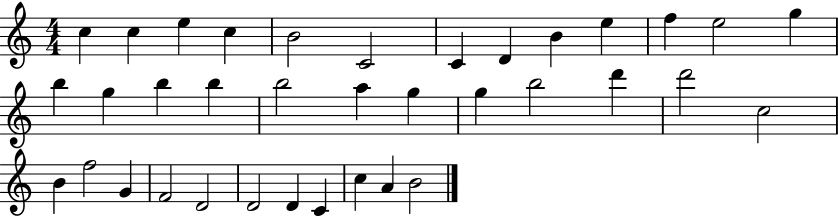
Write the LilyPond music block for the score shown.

{
  \clef treble
  \numericTimeSignature
  \time 4/4
  \key c \major
  c''4 c''4 e''4 c''4 | b'2 c'2 | c'4 d'4 b'4 e''4 | f''4 e''2 g''4 | \break b''4 g''4 b''4 b''4 | b''2 a''4 g''4 | g''4 b''2 d'''4 | d'''2 c''2 | \break b'4 f''2 g'4 | f'2 d'2 | d'2 d'4 c'4 | c''4 a'4 b'2 | \break \bar "|."
}